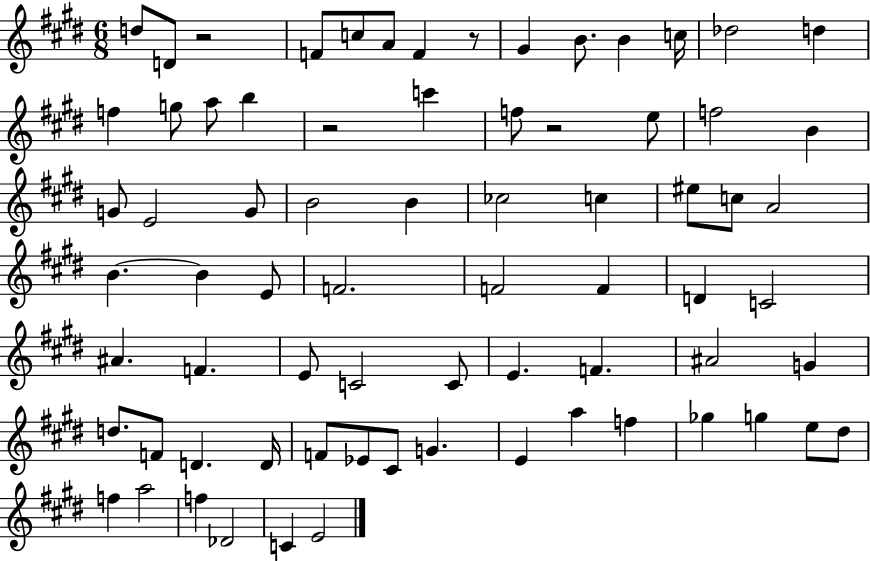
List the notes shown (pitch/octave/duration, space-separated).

D5/e D4/e R/h F4/e C5/e A4/e F4/q R/e G#4/q B4/e. B4/q C5/s Db5/h D5/q F5/q G5/e A5/e B5/q R/h C6/q F5/e R/h E5/e F5/h B4/q G4/e E4/h G4/e B4/h B4/q Cb5/h C5/q E#5/e C5/e A4/h B4/q. B4/q E4/e F4/h. F4/h F4/q D4/q C4/h A#4/q. F4/q. E4/e C4/h C4/e E4/q. F4/q. A#4/h G4/q D5/e. F4/e D4/q. D4/s F4/e Eb4/e C#4/e G4/q. E4/q A5/q F5/q Gb5/q G5/q E5/e D#5/e F5/q A5/h F5/q Db4/h C4/q E4/h